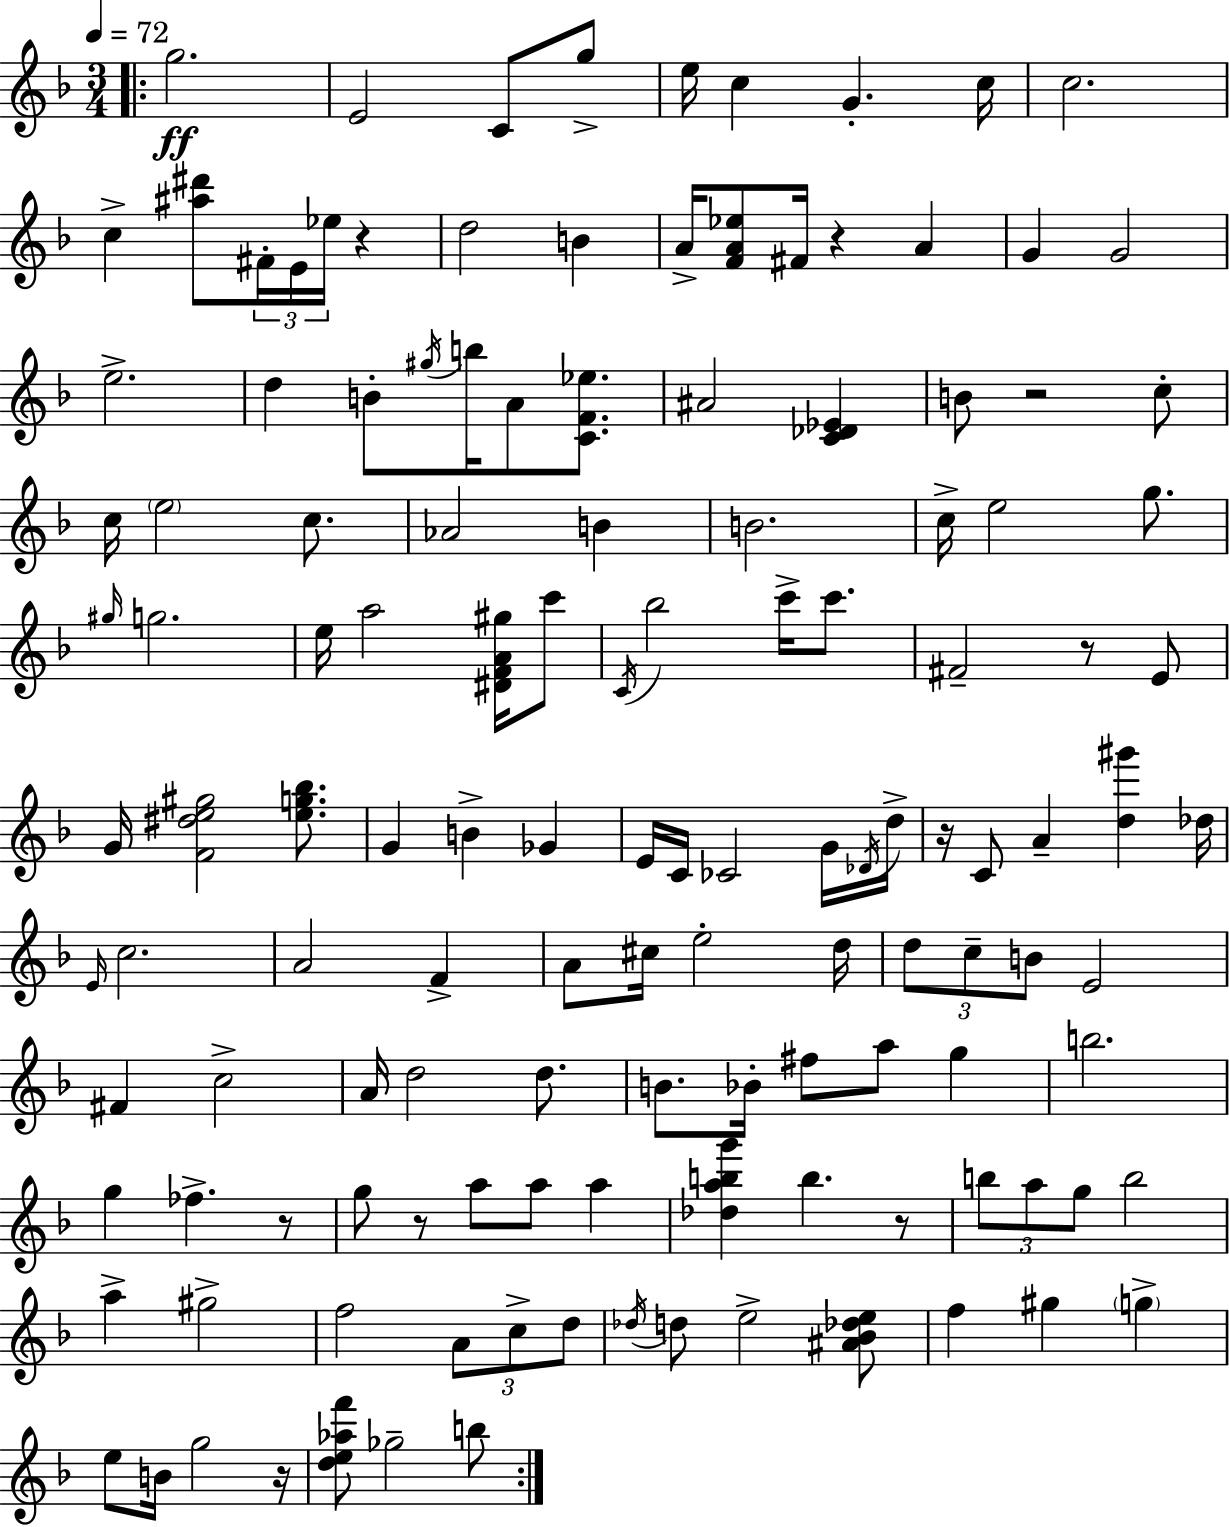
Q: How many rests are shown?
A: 9